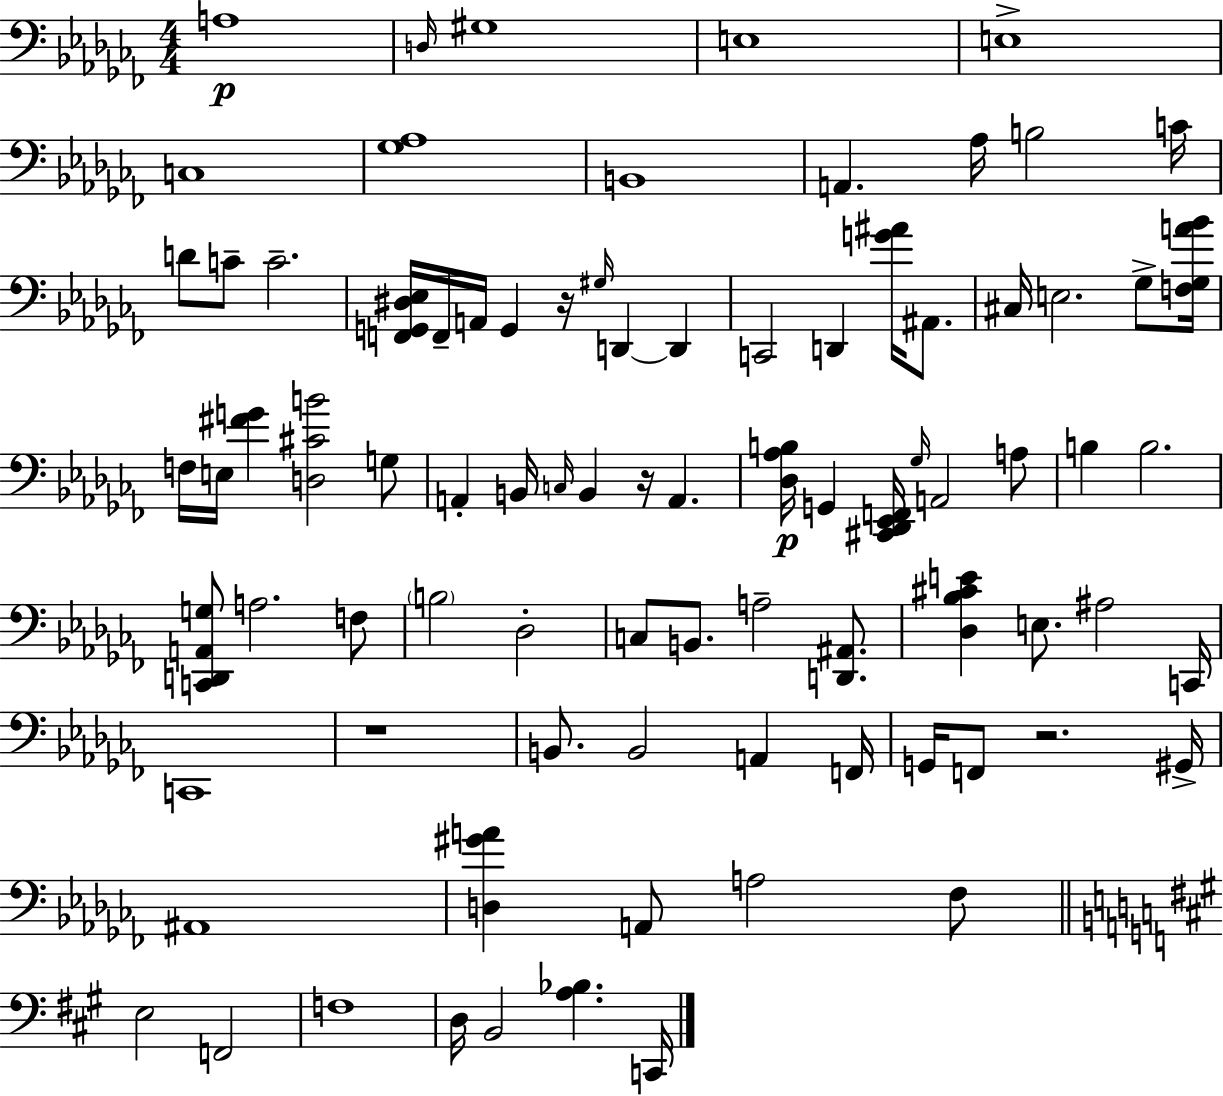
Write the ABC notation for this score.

X:1
T:
M:4/4
L:1/8
K:Abm clef=bass
!p!=A,8 | {=D,/2} ^G,8 | =E,8 | !accent!=E,8 |
=C,8 | [G,A,]8 | =B,,8 | =A,,3 _A,/2 =B,4 =C/2 |
=D !tenuto!=C !tenuto!=C6 | [=F,,=G,,^D,E,]/2 !tenuto!=F,,/2 =A,,/2 =G,,2 z/2 {^G,/2} =D,,2- =D,,2 | =C,,4 =D,,2 [=G^A]/2 ^A,,3/2 | ^C,/2 =E,6 !accent!G, [=F,G,=AB]/2 |
=F,/2 =E,/2 [^F=G]2 [=D,^C=B]4 =G, | .=A,,2 =B,,/2 {=C,/2} =B,,2 z/2 =A,,3 | !p![D,A,=B,]/2 =G,,2 [^C,,D,,E,,=F,,]/2 {_G,/2} =A,,4 =A, | =B,2 =B,6 |
[=C,,=D,,=A,,=G,] =A,6 =F, | =B,4 .D,4 | =C, =B,,3/2 !tenuto!=A,4 [=D,,^A,,]3/2 | [D,B,^C=E]2 =E,3/2 ^A,4 =C,,/2 |
=C,,8 | z8 | =B,,3/2 =B,,4 =A,,2 =F,,/2 | =G,,/2 =F,, z6 !accent!^G,,/2 |
^A,,8 | [=D,^G=A]2 =A,, =A,4 F, ||
K:A clef=bass
E,4 =F,,4 | =F,8 | D,/2 B,,4 [A,_B,]3 =C,,/2 |]